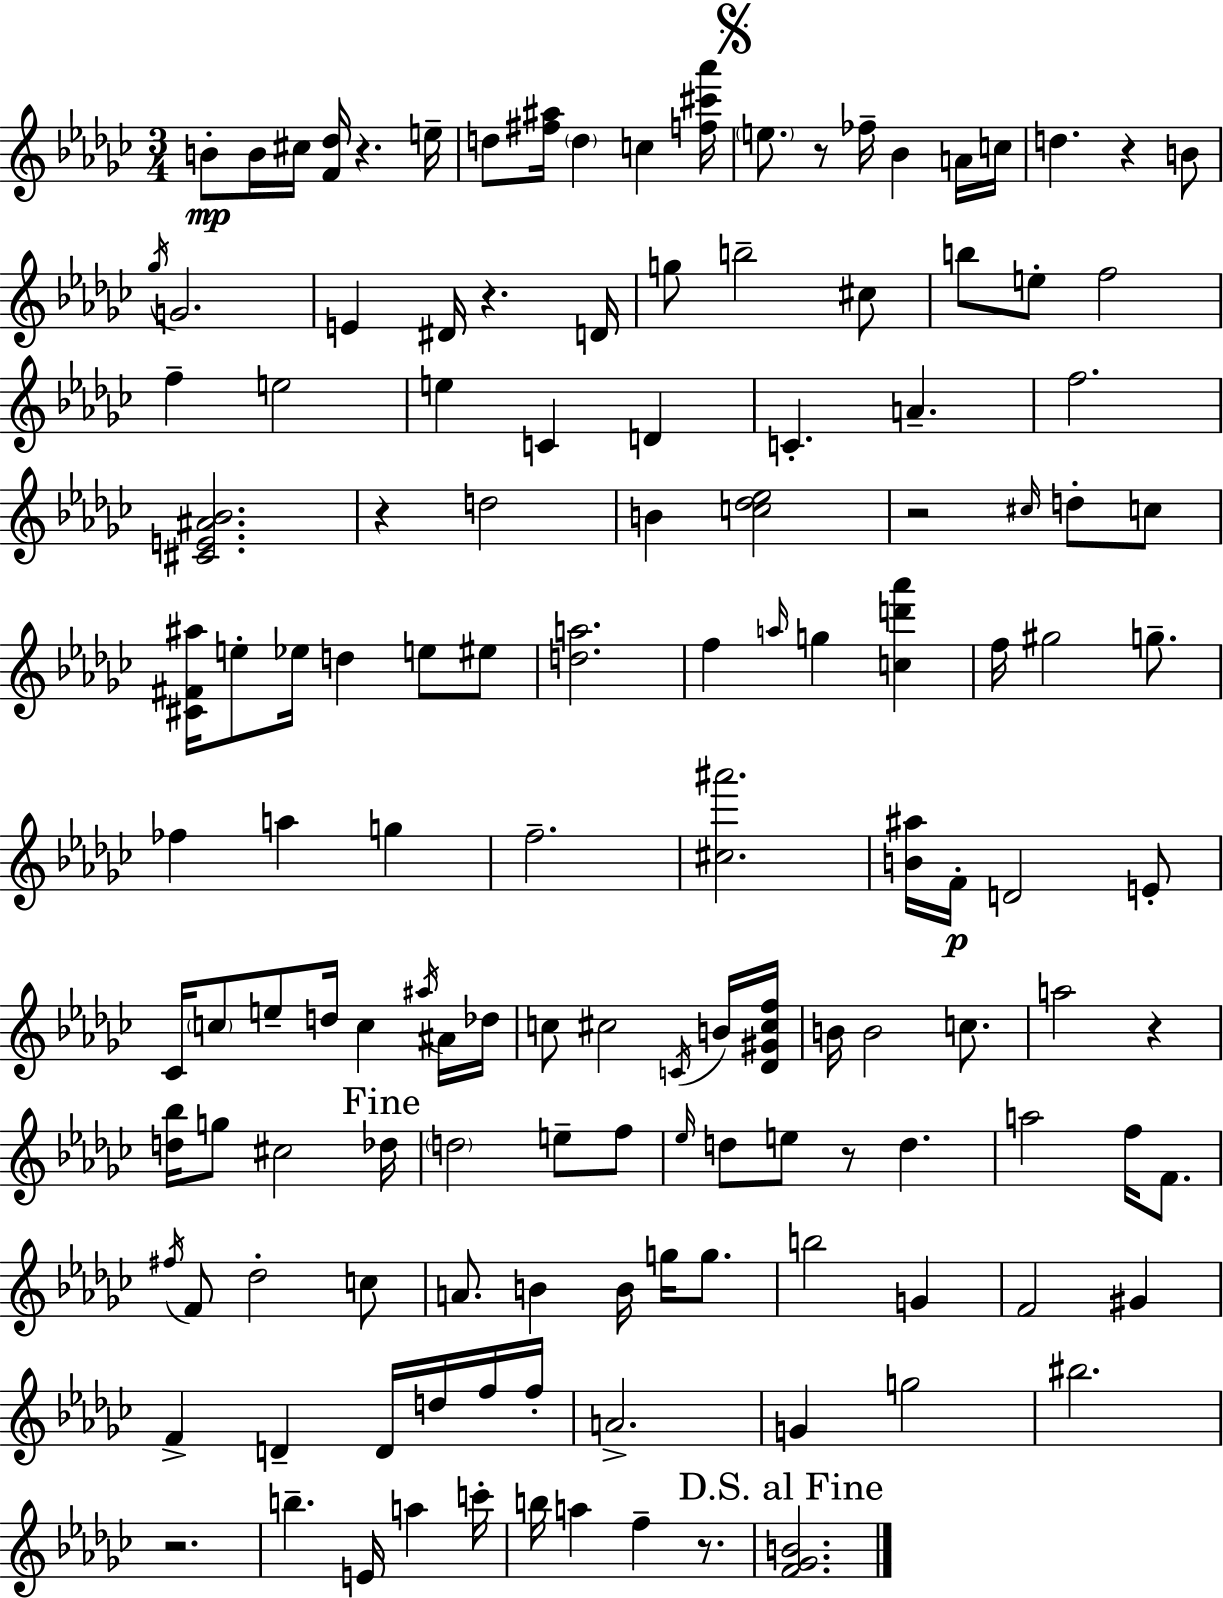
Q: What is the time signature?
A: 3/4